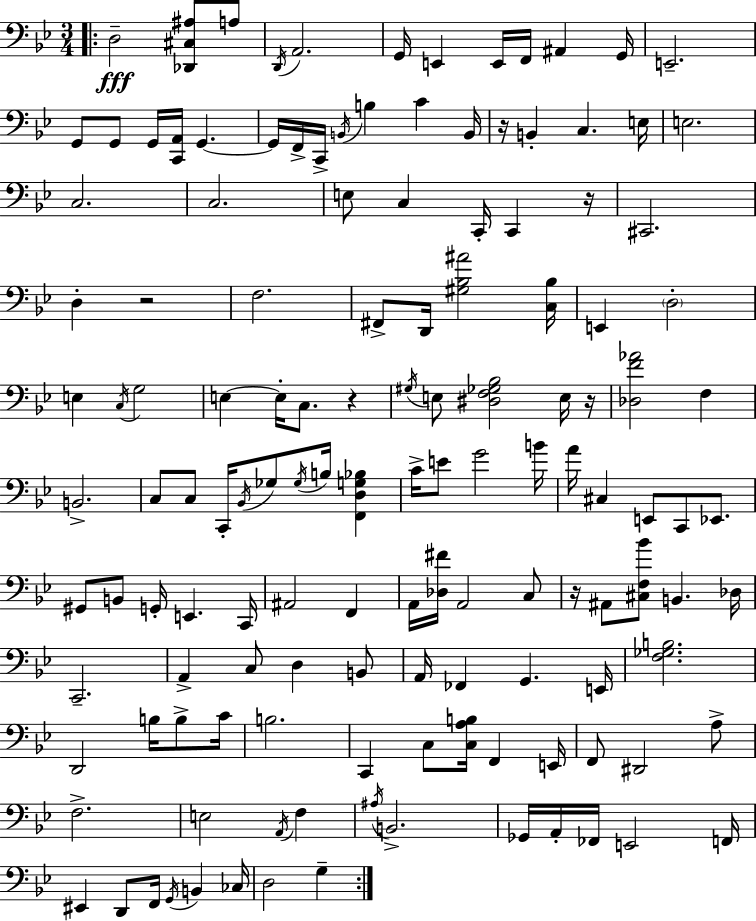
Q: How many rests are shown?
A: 6